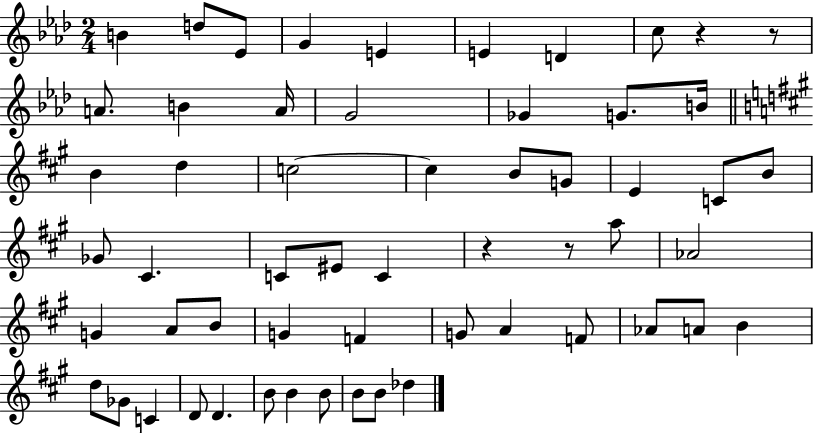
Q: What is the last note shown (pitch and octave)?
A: Db5